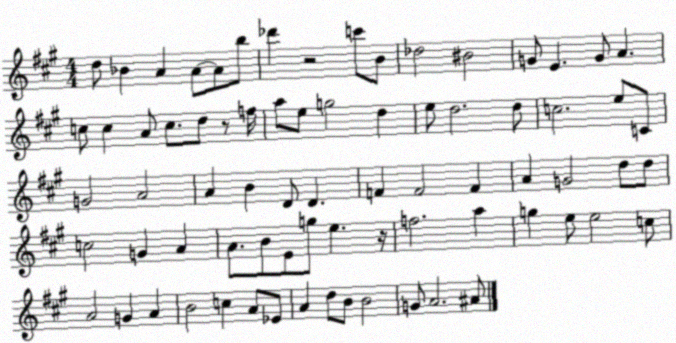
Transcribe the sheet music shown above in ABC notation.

X:1
T:
M:4/4
L:1/8
K:A
d _B2 A2 A- A =b | _d'2 z4 =c' B | _d4 ^B4 | =G E3 =G A3 |
=c =c2 A =c3/2 d z =f/2 | a e =g4 d2 | e d6 d | =c6 e =C |
=G4 A4 | A2 B2 D D3 | =F2 =F4 =F2 | A2 =G4 d d |
=c4 =G2 A2 | A3/2 B E =g e3 z/2 | =f6 a2 | =g2 e e4 =c |
A4 =G2 A2 | B4 =c2 A _E | A2 d B B4 | =G A6 ^A |]